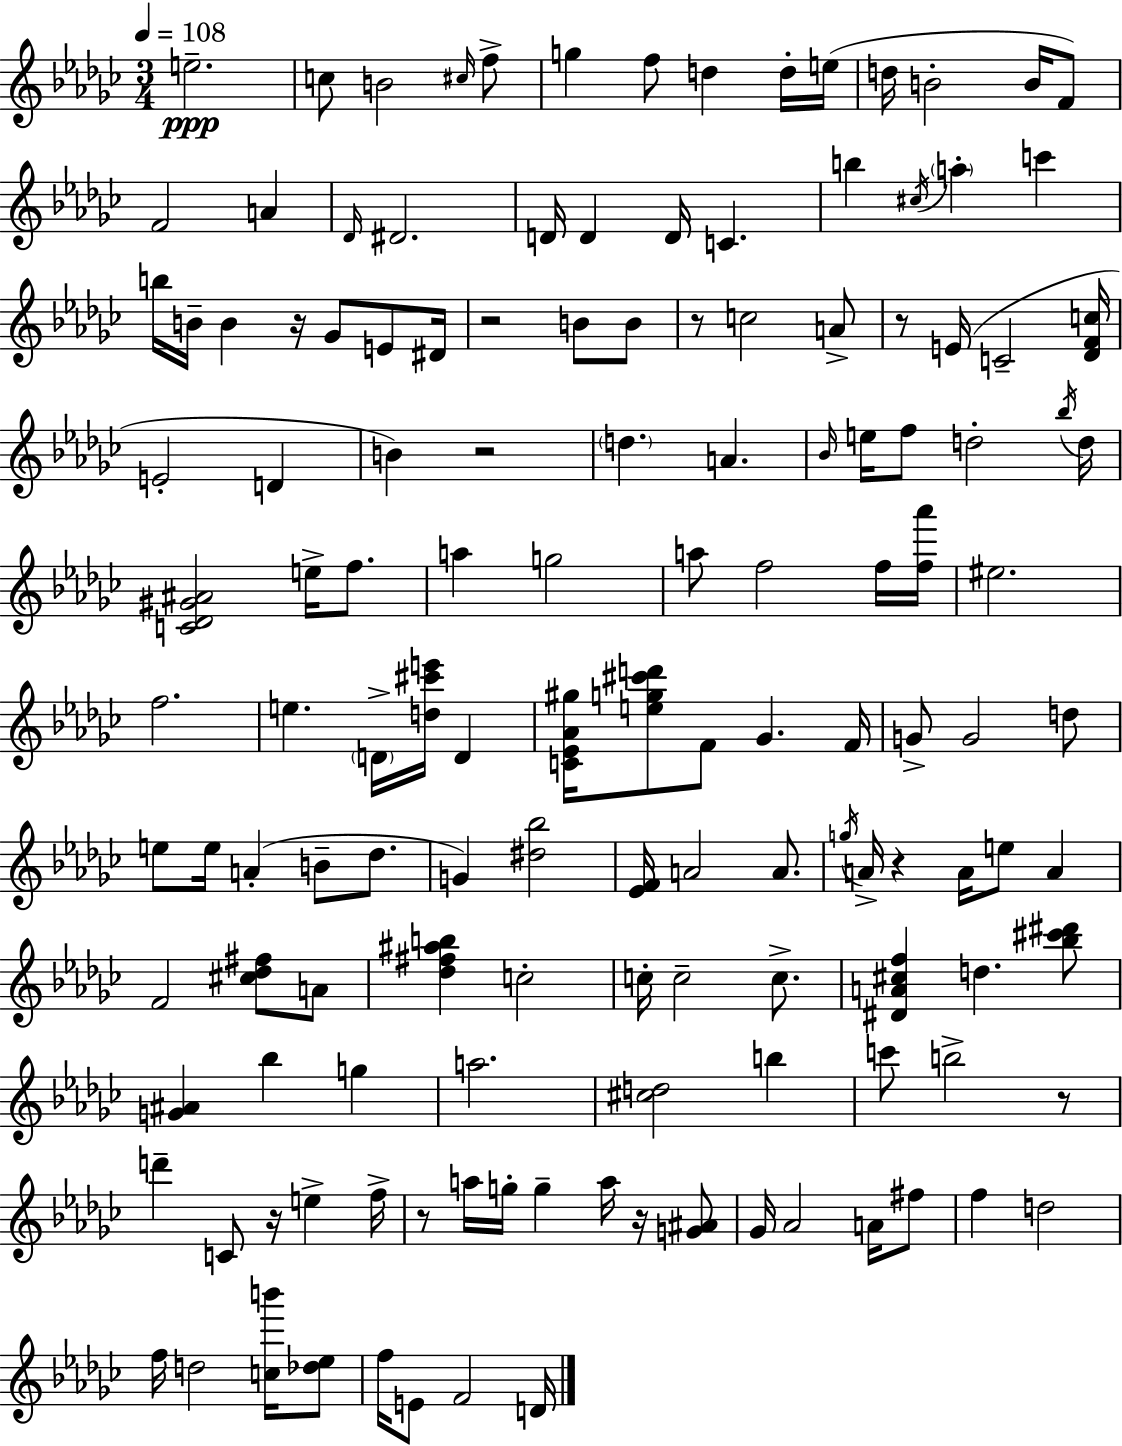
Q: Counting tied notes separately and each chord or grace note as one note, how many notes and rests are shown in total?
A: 140